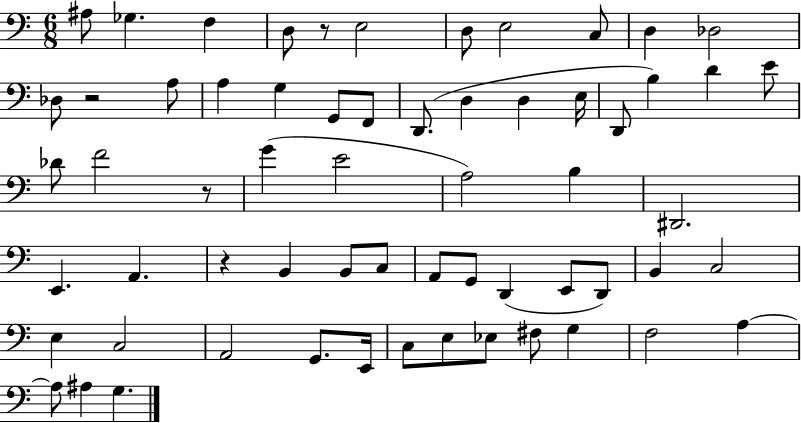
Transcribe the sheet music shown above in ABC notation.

X:1
T:
M:6/8
L:1/8
K:C clef=bass
^A, _G,3 F,2 | D, z E,4 | D, E,4 C, | D,2 _D,4 |
_D, z4 A, | A,2 G,2 G,, F,, | (D,,3/2 D,2 D,2 E,/2 | D,, B,2) D2 E |
_D F4 z | (G2 E4 | A,4) B,2 | ^D,,6 |
E,,3 A,,3 | z2 B,,2 B,, C, | A,, G,, (D,,2 E,, D,,) | B,,2 C,4 |
E,2 C,4 | A,,4 G,,3/2 E,,/2 | C, E, _E, ^F, G,2 | F,4 A,2- |
A, ^A,2 G,3 |]